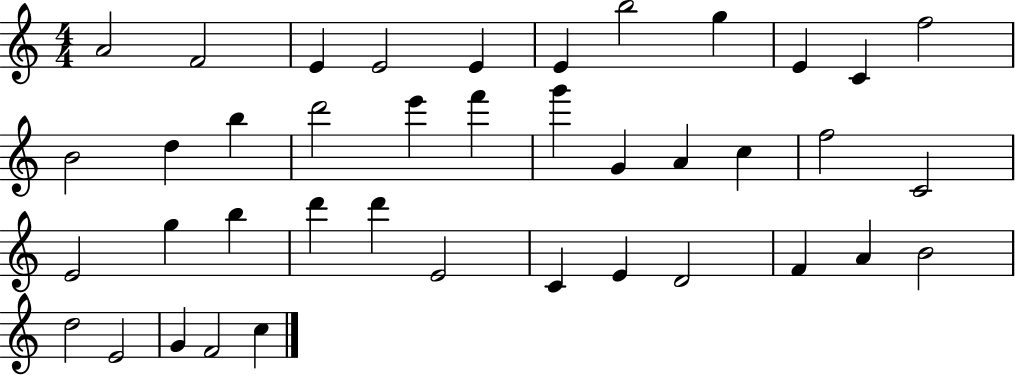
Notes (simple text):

A4/h F4/h E4/q E4/h E4/q E4/q B5/h G5/q E4/q C4/q F5/h B4/h D5/q B5/q D6/h E6/q F6/q G6/q G4/q A4/q C5/q F5/h C4/h E4/h G5/q B5/q D6/q D6/q E4/h C4/q E4/q D4/h F4/q A4/q B4/h D5/h E4/h G4/q F4/h C5/q